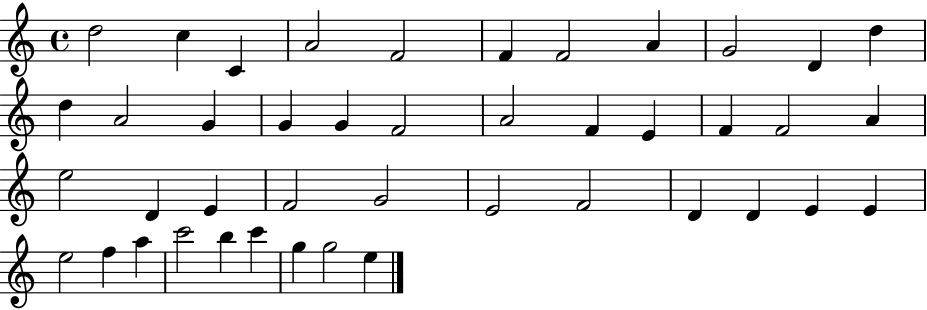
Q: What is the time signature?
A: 4/4